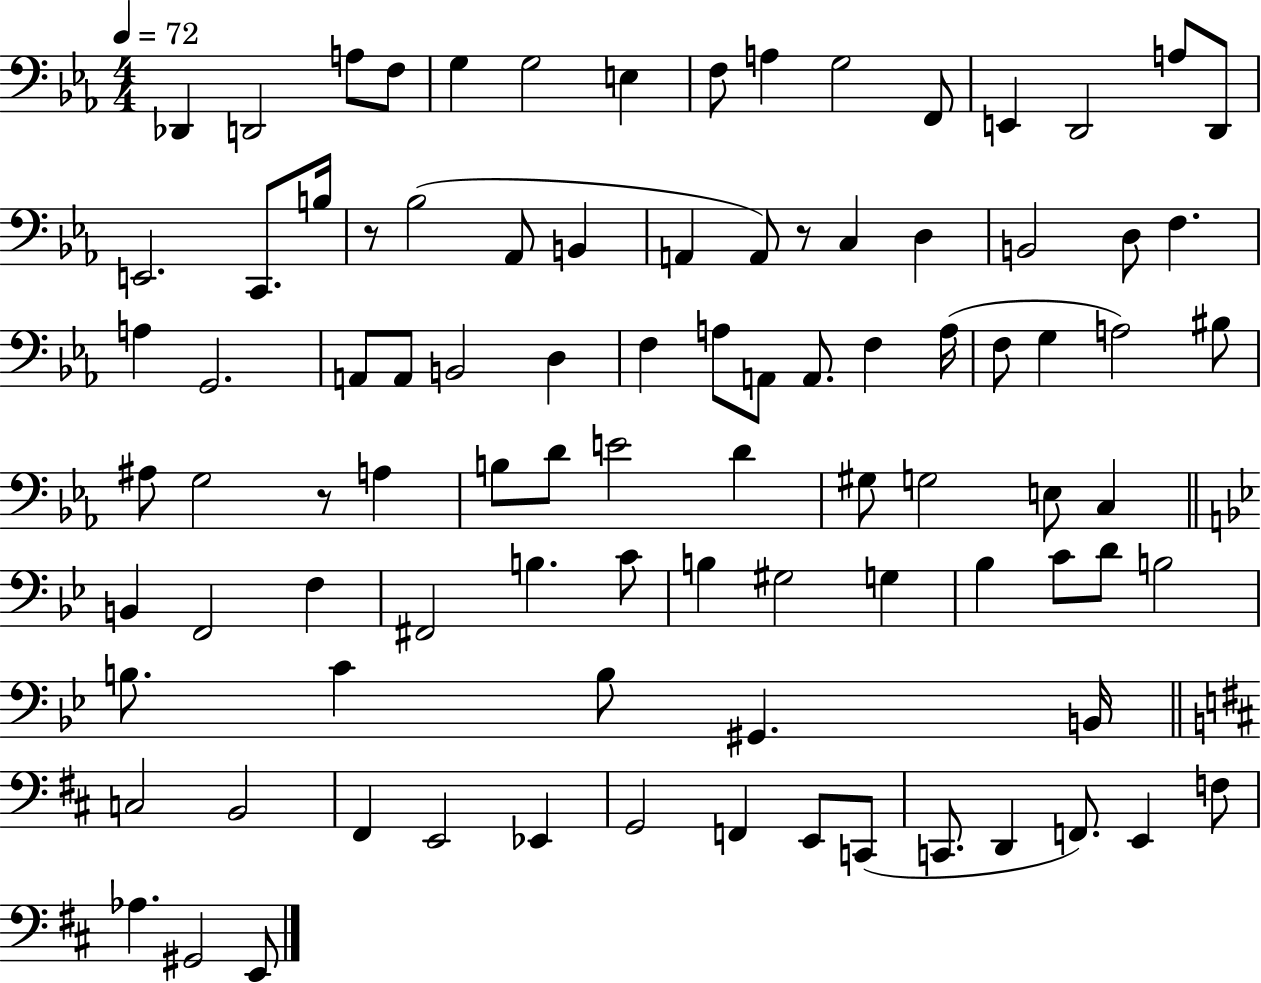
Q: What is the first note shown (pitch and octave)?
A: Db2